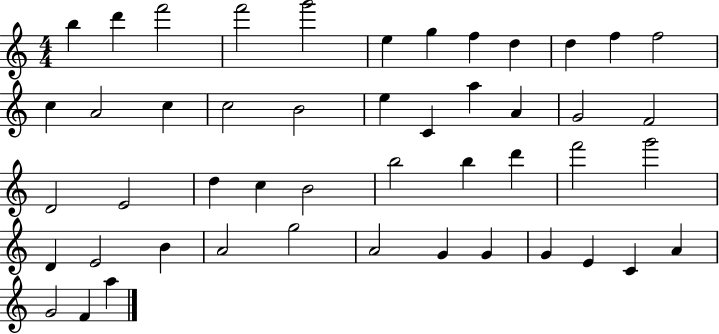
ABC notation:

X:1
T:
M:4/4
L:1/8
K:C
b2 d'2 f'4 | f'4 g'4 | e2 g2 f2 d2 | d2 f2 f4 |
c2 A4 c2 | c4 B4 | e2 C2 a2 A2 | G4 F4 |
D4 E4 | d2 c2 B4 | b4 b2 d'2 | f'4 g'4 |
D2 E4 B2 | A4 g4 | A4 G2 G2 | G2 E2 C2 A2 |
G4 F2 a2 |]